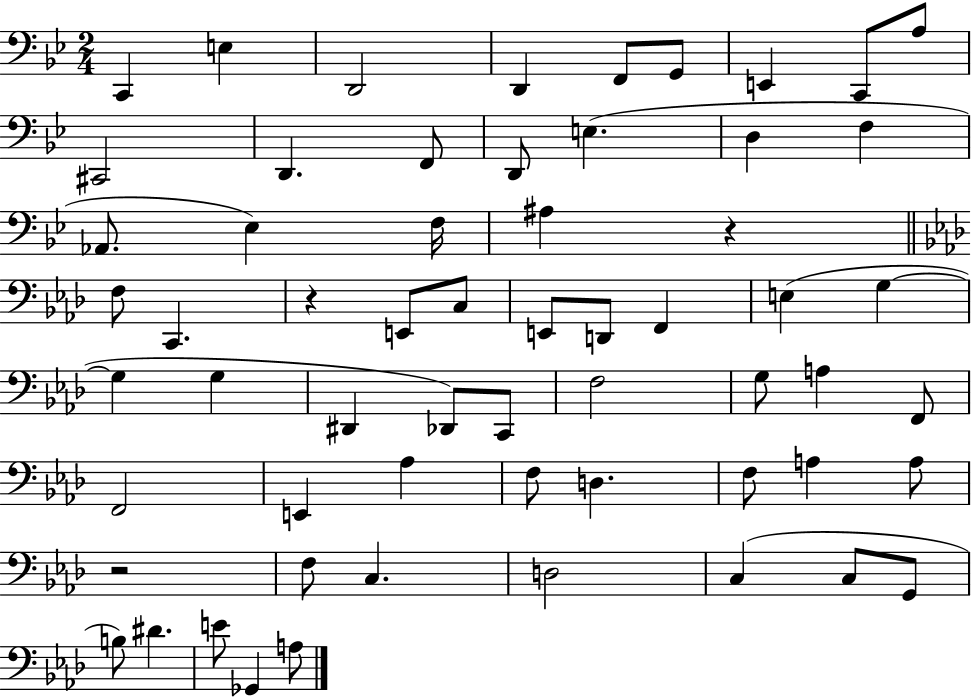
X:1
T:
M:2/4
L:1/8
K:Bb clef=bass
C,,2 =E,2 | D,,4 | D,,2 F,, G,, | =E,,2 C,, A, |
^C,,4 | D,,3 F,, | D,, (=E,3 | D,2 F,2 |
_A,,3/2 E,2) F,/2 | ^A,2 z2 ||
K:Ab clef=bass
F, C,,3 | z2 =E,, C, | =E,, =D,, F,,2 | (=E,2 G,2- |
G,2 G,2 | ^D,,2 _D,,) C,, | F,4 | G, =A,2 F,, |
F,,4 | =E,,2 A,2 | F, =D,3 | F, =A,2 =A, |
z4 | F, C,3 | =D,4 | (C,2 C, G,, |
=B,) ^D3 | =E _G,,2 =A, |]